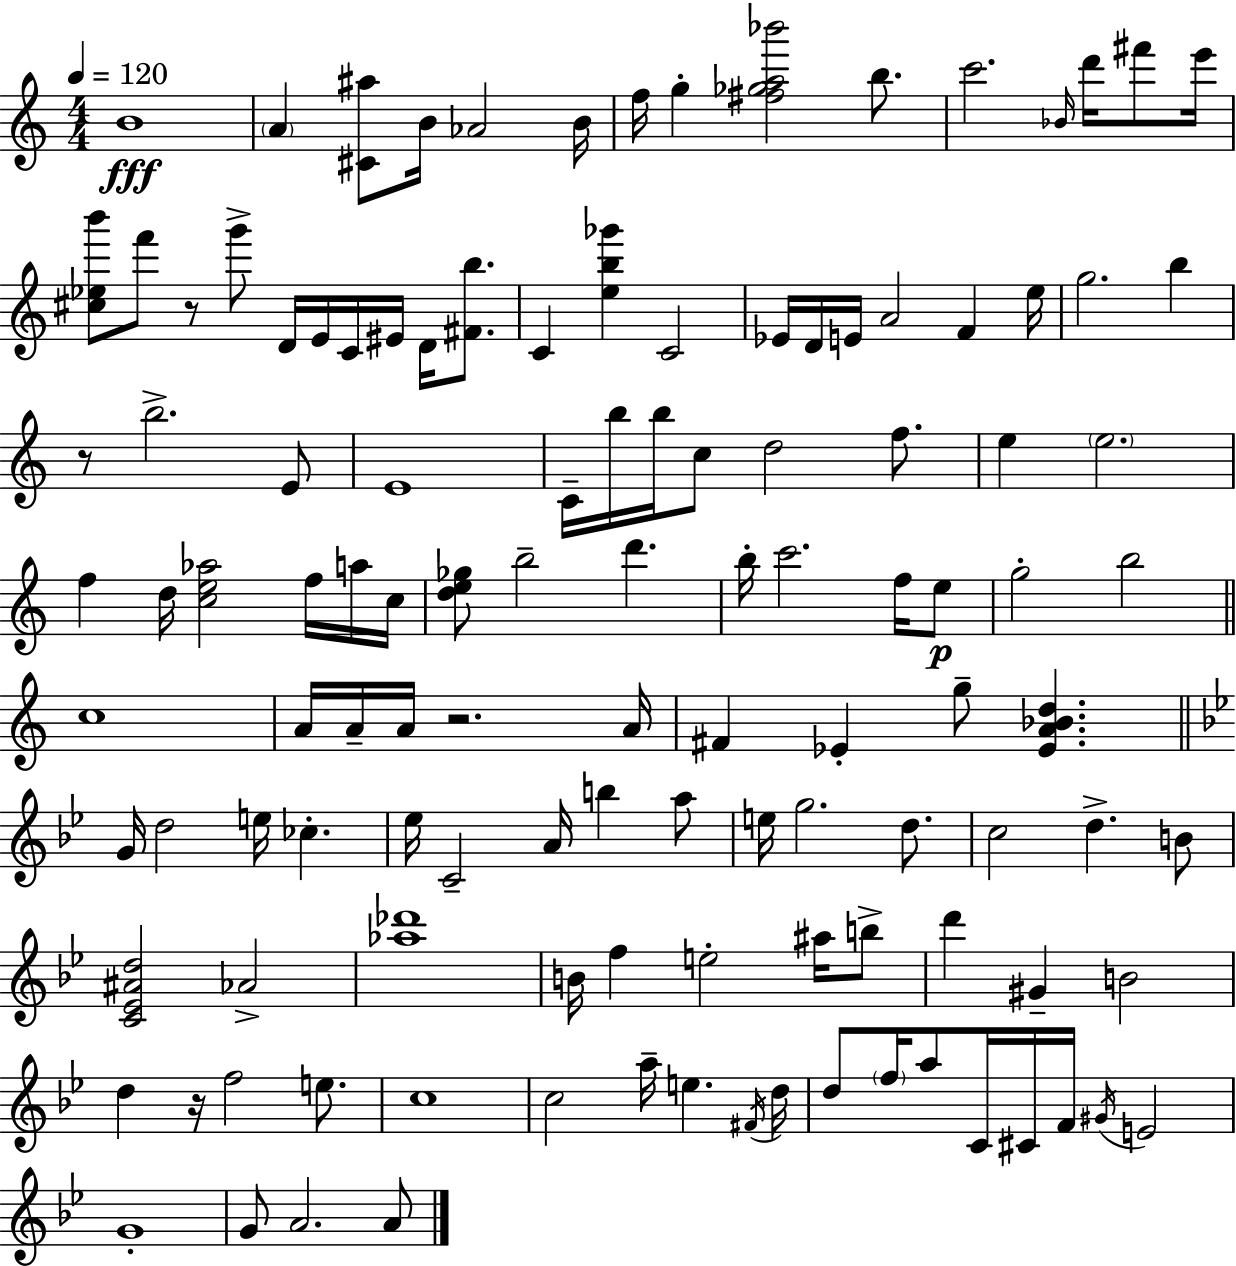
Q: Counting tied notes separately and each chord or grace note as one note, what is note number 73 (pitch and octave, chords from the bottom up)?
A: E5